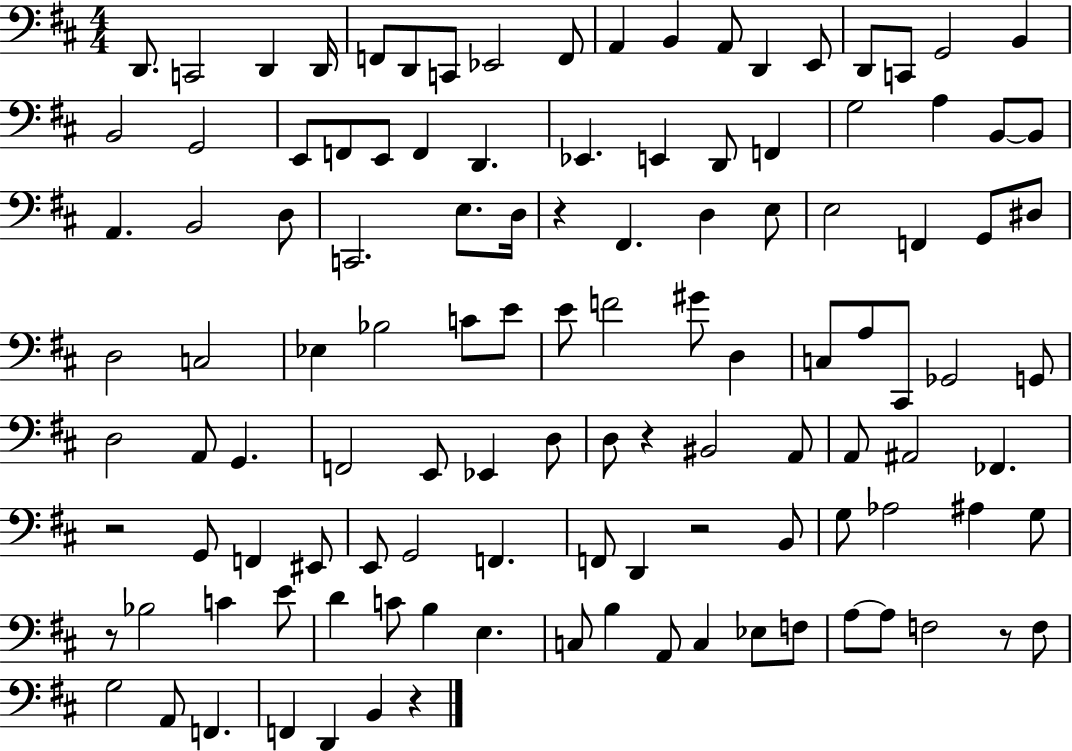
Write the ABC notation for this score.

X:1
T:
M:4/4
L:1/8
K:D clef=bass
D,,3/2 =C,,4 D,,2 D,,/2 | =F,, D,, =C,, _E,,4 =F,, | A,,2 B,,2 A,, D,,2 E,, | D,, =C,, G,,4 B,,2 |
B,,4 G,,4 | E,, =F,, E,, =F,,2 D,,3 | _E,,3 =E,,2 D,, =F,,2 | G,4 A,2 B,,- B,, |
A,,3 B,,4 D, | =C,,6 E,3/2 D,/2 | z2 F,,3 D,2 E, | E,4 =F,,2 G,, ^D, |
D,4 =C,4 | _E,2 _B,4 =C =E | E =F4 ^G D,2 | =C, A, ^C,, _G,,4 =G,, |
D,4 A,, G,,3 | =F,,4 E,, _E,,2 D, | D, z2 ^B,,4 A,, | A,, ^A,,4 _F,,3 |
z4 G,, =F,,2 ^E,, | E,, G,,4 =F,,3 | =F,, D,,2 z4 B,, | G, _A,4 ^A,2 G, |
z _B,4 =C2 E | D2 =C B,2 E,3 | =C, B,2 A,, =C,2 _E, =F, | A,- A, =F,4 z =F, |
G,4 A,, =F,,3 | =F,,2 D,,2 B,,2 z2 |]